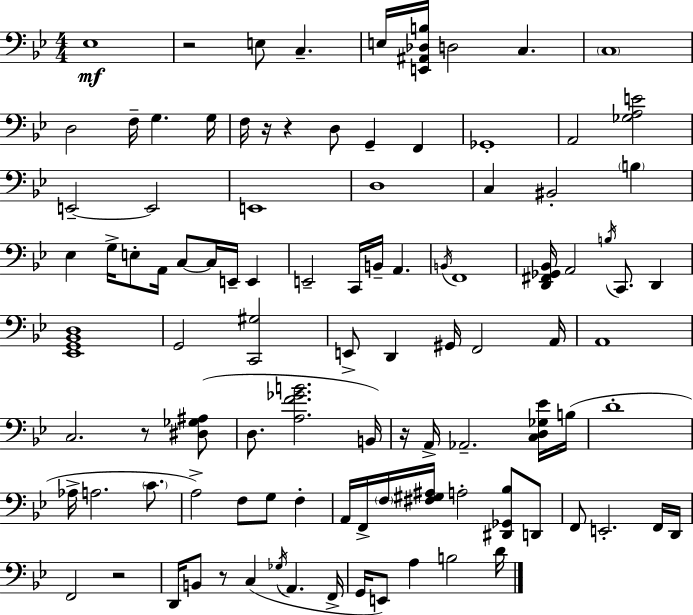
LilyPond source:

{
  \clef bass
  \numericTimeSignature
  \time 4/4
  \key bes \major
  ees1\mf | r2 e8 c4.-- | e16 <e, ais, des b>16 d2 c4. | \parenthesize c1 | \break d2 f16-- g4. g16 | f16 r16 r4 d8 g,4-- f,4 | ges,1-. | a,2 <ges a e'>2 | \break e,2--~ e,2 | e,1 | d1 | c4 bis,2-. \parenthesize b4 | \break ees4 g16-> e8-. a,16 c8~ c16 e,16-- e,4 | e,2-- c,16 b,16-- a,4. | \acciaccatura { b,16 } f,1 | <d, fis, ges, bes,>16 a,2 \acciaccatura { b16 } c,8. d,4 | \break <ees, g, bes, d>1 | g,2 <c, gis>2 | e,8-> d,4 gis,16 f,2 a,16 | a,1 | \break c2. r8 <dis ges ais>8( | d8. <a f' ges' b'>2. b,16) | r16 a,16-> aes,2.-- <c d ges ees'>16 b16( | d'1-. | \break aes16-> a2. \parenthesize c'8. | a2->) f8 g8 f4-. | a,16 f,16-> \parenthesize f16 <fis gis ais>16 a2-. <dis, ges, bes>8 d,8 | f,8 e,2.-. f,16 d,16 | \break f,2 r2 | d,16 b,8 r8 c4( \acciaccatura { ges16 } a,4. f,16-> | g,16 e,8) a4 b2 d'16 | \bar "|."
}